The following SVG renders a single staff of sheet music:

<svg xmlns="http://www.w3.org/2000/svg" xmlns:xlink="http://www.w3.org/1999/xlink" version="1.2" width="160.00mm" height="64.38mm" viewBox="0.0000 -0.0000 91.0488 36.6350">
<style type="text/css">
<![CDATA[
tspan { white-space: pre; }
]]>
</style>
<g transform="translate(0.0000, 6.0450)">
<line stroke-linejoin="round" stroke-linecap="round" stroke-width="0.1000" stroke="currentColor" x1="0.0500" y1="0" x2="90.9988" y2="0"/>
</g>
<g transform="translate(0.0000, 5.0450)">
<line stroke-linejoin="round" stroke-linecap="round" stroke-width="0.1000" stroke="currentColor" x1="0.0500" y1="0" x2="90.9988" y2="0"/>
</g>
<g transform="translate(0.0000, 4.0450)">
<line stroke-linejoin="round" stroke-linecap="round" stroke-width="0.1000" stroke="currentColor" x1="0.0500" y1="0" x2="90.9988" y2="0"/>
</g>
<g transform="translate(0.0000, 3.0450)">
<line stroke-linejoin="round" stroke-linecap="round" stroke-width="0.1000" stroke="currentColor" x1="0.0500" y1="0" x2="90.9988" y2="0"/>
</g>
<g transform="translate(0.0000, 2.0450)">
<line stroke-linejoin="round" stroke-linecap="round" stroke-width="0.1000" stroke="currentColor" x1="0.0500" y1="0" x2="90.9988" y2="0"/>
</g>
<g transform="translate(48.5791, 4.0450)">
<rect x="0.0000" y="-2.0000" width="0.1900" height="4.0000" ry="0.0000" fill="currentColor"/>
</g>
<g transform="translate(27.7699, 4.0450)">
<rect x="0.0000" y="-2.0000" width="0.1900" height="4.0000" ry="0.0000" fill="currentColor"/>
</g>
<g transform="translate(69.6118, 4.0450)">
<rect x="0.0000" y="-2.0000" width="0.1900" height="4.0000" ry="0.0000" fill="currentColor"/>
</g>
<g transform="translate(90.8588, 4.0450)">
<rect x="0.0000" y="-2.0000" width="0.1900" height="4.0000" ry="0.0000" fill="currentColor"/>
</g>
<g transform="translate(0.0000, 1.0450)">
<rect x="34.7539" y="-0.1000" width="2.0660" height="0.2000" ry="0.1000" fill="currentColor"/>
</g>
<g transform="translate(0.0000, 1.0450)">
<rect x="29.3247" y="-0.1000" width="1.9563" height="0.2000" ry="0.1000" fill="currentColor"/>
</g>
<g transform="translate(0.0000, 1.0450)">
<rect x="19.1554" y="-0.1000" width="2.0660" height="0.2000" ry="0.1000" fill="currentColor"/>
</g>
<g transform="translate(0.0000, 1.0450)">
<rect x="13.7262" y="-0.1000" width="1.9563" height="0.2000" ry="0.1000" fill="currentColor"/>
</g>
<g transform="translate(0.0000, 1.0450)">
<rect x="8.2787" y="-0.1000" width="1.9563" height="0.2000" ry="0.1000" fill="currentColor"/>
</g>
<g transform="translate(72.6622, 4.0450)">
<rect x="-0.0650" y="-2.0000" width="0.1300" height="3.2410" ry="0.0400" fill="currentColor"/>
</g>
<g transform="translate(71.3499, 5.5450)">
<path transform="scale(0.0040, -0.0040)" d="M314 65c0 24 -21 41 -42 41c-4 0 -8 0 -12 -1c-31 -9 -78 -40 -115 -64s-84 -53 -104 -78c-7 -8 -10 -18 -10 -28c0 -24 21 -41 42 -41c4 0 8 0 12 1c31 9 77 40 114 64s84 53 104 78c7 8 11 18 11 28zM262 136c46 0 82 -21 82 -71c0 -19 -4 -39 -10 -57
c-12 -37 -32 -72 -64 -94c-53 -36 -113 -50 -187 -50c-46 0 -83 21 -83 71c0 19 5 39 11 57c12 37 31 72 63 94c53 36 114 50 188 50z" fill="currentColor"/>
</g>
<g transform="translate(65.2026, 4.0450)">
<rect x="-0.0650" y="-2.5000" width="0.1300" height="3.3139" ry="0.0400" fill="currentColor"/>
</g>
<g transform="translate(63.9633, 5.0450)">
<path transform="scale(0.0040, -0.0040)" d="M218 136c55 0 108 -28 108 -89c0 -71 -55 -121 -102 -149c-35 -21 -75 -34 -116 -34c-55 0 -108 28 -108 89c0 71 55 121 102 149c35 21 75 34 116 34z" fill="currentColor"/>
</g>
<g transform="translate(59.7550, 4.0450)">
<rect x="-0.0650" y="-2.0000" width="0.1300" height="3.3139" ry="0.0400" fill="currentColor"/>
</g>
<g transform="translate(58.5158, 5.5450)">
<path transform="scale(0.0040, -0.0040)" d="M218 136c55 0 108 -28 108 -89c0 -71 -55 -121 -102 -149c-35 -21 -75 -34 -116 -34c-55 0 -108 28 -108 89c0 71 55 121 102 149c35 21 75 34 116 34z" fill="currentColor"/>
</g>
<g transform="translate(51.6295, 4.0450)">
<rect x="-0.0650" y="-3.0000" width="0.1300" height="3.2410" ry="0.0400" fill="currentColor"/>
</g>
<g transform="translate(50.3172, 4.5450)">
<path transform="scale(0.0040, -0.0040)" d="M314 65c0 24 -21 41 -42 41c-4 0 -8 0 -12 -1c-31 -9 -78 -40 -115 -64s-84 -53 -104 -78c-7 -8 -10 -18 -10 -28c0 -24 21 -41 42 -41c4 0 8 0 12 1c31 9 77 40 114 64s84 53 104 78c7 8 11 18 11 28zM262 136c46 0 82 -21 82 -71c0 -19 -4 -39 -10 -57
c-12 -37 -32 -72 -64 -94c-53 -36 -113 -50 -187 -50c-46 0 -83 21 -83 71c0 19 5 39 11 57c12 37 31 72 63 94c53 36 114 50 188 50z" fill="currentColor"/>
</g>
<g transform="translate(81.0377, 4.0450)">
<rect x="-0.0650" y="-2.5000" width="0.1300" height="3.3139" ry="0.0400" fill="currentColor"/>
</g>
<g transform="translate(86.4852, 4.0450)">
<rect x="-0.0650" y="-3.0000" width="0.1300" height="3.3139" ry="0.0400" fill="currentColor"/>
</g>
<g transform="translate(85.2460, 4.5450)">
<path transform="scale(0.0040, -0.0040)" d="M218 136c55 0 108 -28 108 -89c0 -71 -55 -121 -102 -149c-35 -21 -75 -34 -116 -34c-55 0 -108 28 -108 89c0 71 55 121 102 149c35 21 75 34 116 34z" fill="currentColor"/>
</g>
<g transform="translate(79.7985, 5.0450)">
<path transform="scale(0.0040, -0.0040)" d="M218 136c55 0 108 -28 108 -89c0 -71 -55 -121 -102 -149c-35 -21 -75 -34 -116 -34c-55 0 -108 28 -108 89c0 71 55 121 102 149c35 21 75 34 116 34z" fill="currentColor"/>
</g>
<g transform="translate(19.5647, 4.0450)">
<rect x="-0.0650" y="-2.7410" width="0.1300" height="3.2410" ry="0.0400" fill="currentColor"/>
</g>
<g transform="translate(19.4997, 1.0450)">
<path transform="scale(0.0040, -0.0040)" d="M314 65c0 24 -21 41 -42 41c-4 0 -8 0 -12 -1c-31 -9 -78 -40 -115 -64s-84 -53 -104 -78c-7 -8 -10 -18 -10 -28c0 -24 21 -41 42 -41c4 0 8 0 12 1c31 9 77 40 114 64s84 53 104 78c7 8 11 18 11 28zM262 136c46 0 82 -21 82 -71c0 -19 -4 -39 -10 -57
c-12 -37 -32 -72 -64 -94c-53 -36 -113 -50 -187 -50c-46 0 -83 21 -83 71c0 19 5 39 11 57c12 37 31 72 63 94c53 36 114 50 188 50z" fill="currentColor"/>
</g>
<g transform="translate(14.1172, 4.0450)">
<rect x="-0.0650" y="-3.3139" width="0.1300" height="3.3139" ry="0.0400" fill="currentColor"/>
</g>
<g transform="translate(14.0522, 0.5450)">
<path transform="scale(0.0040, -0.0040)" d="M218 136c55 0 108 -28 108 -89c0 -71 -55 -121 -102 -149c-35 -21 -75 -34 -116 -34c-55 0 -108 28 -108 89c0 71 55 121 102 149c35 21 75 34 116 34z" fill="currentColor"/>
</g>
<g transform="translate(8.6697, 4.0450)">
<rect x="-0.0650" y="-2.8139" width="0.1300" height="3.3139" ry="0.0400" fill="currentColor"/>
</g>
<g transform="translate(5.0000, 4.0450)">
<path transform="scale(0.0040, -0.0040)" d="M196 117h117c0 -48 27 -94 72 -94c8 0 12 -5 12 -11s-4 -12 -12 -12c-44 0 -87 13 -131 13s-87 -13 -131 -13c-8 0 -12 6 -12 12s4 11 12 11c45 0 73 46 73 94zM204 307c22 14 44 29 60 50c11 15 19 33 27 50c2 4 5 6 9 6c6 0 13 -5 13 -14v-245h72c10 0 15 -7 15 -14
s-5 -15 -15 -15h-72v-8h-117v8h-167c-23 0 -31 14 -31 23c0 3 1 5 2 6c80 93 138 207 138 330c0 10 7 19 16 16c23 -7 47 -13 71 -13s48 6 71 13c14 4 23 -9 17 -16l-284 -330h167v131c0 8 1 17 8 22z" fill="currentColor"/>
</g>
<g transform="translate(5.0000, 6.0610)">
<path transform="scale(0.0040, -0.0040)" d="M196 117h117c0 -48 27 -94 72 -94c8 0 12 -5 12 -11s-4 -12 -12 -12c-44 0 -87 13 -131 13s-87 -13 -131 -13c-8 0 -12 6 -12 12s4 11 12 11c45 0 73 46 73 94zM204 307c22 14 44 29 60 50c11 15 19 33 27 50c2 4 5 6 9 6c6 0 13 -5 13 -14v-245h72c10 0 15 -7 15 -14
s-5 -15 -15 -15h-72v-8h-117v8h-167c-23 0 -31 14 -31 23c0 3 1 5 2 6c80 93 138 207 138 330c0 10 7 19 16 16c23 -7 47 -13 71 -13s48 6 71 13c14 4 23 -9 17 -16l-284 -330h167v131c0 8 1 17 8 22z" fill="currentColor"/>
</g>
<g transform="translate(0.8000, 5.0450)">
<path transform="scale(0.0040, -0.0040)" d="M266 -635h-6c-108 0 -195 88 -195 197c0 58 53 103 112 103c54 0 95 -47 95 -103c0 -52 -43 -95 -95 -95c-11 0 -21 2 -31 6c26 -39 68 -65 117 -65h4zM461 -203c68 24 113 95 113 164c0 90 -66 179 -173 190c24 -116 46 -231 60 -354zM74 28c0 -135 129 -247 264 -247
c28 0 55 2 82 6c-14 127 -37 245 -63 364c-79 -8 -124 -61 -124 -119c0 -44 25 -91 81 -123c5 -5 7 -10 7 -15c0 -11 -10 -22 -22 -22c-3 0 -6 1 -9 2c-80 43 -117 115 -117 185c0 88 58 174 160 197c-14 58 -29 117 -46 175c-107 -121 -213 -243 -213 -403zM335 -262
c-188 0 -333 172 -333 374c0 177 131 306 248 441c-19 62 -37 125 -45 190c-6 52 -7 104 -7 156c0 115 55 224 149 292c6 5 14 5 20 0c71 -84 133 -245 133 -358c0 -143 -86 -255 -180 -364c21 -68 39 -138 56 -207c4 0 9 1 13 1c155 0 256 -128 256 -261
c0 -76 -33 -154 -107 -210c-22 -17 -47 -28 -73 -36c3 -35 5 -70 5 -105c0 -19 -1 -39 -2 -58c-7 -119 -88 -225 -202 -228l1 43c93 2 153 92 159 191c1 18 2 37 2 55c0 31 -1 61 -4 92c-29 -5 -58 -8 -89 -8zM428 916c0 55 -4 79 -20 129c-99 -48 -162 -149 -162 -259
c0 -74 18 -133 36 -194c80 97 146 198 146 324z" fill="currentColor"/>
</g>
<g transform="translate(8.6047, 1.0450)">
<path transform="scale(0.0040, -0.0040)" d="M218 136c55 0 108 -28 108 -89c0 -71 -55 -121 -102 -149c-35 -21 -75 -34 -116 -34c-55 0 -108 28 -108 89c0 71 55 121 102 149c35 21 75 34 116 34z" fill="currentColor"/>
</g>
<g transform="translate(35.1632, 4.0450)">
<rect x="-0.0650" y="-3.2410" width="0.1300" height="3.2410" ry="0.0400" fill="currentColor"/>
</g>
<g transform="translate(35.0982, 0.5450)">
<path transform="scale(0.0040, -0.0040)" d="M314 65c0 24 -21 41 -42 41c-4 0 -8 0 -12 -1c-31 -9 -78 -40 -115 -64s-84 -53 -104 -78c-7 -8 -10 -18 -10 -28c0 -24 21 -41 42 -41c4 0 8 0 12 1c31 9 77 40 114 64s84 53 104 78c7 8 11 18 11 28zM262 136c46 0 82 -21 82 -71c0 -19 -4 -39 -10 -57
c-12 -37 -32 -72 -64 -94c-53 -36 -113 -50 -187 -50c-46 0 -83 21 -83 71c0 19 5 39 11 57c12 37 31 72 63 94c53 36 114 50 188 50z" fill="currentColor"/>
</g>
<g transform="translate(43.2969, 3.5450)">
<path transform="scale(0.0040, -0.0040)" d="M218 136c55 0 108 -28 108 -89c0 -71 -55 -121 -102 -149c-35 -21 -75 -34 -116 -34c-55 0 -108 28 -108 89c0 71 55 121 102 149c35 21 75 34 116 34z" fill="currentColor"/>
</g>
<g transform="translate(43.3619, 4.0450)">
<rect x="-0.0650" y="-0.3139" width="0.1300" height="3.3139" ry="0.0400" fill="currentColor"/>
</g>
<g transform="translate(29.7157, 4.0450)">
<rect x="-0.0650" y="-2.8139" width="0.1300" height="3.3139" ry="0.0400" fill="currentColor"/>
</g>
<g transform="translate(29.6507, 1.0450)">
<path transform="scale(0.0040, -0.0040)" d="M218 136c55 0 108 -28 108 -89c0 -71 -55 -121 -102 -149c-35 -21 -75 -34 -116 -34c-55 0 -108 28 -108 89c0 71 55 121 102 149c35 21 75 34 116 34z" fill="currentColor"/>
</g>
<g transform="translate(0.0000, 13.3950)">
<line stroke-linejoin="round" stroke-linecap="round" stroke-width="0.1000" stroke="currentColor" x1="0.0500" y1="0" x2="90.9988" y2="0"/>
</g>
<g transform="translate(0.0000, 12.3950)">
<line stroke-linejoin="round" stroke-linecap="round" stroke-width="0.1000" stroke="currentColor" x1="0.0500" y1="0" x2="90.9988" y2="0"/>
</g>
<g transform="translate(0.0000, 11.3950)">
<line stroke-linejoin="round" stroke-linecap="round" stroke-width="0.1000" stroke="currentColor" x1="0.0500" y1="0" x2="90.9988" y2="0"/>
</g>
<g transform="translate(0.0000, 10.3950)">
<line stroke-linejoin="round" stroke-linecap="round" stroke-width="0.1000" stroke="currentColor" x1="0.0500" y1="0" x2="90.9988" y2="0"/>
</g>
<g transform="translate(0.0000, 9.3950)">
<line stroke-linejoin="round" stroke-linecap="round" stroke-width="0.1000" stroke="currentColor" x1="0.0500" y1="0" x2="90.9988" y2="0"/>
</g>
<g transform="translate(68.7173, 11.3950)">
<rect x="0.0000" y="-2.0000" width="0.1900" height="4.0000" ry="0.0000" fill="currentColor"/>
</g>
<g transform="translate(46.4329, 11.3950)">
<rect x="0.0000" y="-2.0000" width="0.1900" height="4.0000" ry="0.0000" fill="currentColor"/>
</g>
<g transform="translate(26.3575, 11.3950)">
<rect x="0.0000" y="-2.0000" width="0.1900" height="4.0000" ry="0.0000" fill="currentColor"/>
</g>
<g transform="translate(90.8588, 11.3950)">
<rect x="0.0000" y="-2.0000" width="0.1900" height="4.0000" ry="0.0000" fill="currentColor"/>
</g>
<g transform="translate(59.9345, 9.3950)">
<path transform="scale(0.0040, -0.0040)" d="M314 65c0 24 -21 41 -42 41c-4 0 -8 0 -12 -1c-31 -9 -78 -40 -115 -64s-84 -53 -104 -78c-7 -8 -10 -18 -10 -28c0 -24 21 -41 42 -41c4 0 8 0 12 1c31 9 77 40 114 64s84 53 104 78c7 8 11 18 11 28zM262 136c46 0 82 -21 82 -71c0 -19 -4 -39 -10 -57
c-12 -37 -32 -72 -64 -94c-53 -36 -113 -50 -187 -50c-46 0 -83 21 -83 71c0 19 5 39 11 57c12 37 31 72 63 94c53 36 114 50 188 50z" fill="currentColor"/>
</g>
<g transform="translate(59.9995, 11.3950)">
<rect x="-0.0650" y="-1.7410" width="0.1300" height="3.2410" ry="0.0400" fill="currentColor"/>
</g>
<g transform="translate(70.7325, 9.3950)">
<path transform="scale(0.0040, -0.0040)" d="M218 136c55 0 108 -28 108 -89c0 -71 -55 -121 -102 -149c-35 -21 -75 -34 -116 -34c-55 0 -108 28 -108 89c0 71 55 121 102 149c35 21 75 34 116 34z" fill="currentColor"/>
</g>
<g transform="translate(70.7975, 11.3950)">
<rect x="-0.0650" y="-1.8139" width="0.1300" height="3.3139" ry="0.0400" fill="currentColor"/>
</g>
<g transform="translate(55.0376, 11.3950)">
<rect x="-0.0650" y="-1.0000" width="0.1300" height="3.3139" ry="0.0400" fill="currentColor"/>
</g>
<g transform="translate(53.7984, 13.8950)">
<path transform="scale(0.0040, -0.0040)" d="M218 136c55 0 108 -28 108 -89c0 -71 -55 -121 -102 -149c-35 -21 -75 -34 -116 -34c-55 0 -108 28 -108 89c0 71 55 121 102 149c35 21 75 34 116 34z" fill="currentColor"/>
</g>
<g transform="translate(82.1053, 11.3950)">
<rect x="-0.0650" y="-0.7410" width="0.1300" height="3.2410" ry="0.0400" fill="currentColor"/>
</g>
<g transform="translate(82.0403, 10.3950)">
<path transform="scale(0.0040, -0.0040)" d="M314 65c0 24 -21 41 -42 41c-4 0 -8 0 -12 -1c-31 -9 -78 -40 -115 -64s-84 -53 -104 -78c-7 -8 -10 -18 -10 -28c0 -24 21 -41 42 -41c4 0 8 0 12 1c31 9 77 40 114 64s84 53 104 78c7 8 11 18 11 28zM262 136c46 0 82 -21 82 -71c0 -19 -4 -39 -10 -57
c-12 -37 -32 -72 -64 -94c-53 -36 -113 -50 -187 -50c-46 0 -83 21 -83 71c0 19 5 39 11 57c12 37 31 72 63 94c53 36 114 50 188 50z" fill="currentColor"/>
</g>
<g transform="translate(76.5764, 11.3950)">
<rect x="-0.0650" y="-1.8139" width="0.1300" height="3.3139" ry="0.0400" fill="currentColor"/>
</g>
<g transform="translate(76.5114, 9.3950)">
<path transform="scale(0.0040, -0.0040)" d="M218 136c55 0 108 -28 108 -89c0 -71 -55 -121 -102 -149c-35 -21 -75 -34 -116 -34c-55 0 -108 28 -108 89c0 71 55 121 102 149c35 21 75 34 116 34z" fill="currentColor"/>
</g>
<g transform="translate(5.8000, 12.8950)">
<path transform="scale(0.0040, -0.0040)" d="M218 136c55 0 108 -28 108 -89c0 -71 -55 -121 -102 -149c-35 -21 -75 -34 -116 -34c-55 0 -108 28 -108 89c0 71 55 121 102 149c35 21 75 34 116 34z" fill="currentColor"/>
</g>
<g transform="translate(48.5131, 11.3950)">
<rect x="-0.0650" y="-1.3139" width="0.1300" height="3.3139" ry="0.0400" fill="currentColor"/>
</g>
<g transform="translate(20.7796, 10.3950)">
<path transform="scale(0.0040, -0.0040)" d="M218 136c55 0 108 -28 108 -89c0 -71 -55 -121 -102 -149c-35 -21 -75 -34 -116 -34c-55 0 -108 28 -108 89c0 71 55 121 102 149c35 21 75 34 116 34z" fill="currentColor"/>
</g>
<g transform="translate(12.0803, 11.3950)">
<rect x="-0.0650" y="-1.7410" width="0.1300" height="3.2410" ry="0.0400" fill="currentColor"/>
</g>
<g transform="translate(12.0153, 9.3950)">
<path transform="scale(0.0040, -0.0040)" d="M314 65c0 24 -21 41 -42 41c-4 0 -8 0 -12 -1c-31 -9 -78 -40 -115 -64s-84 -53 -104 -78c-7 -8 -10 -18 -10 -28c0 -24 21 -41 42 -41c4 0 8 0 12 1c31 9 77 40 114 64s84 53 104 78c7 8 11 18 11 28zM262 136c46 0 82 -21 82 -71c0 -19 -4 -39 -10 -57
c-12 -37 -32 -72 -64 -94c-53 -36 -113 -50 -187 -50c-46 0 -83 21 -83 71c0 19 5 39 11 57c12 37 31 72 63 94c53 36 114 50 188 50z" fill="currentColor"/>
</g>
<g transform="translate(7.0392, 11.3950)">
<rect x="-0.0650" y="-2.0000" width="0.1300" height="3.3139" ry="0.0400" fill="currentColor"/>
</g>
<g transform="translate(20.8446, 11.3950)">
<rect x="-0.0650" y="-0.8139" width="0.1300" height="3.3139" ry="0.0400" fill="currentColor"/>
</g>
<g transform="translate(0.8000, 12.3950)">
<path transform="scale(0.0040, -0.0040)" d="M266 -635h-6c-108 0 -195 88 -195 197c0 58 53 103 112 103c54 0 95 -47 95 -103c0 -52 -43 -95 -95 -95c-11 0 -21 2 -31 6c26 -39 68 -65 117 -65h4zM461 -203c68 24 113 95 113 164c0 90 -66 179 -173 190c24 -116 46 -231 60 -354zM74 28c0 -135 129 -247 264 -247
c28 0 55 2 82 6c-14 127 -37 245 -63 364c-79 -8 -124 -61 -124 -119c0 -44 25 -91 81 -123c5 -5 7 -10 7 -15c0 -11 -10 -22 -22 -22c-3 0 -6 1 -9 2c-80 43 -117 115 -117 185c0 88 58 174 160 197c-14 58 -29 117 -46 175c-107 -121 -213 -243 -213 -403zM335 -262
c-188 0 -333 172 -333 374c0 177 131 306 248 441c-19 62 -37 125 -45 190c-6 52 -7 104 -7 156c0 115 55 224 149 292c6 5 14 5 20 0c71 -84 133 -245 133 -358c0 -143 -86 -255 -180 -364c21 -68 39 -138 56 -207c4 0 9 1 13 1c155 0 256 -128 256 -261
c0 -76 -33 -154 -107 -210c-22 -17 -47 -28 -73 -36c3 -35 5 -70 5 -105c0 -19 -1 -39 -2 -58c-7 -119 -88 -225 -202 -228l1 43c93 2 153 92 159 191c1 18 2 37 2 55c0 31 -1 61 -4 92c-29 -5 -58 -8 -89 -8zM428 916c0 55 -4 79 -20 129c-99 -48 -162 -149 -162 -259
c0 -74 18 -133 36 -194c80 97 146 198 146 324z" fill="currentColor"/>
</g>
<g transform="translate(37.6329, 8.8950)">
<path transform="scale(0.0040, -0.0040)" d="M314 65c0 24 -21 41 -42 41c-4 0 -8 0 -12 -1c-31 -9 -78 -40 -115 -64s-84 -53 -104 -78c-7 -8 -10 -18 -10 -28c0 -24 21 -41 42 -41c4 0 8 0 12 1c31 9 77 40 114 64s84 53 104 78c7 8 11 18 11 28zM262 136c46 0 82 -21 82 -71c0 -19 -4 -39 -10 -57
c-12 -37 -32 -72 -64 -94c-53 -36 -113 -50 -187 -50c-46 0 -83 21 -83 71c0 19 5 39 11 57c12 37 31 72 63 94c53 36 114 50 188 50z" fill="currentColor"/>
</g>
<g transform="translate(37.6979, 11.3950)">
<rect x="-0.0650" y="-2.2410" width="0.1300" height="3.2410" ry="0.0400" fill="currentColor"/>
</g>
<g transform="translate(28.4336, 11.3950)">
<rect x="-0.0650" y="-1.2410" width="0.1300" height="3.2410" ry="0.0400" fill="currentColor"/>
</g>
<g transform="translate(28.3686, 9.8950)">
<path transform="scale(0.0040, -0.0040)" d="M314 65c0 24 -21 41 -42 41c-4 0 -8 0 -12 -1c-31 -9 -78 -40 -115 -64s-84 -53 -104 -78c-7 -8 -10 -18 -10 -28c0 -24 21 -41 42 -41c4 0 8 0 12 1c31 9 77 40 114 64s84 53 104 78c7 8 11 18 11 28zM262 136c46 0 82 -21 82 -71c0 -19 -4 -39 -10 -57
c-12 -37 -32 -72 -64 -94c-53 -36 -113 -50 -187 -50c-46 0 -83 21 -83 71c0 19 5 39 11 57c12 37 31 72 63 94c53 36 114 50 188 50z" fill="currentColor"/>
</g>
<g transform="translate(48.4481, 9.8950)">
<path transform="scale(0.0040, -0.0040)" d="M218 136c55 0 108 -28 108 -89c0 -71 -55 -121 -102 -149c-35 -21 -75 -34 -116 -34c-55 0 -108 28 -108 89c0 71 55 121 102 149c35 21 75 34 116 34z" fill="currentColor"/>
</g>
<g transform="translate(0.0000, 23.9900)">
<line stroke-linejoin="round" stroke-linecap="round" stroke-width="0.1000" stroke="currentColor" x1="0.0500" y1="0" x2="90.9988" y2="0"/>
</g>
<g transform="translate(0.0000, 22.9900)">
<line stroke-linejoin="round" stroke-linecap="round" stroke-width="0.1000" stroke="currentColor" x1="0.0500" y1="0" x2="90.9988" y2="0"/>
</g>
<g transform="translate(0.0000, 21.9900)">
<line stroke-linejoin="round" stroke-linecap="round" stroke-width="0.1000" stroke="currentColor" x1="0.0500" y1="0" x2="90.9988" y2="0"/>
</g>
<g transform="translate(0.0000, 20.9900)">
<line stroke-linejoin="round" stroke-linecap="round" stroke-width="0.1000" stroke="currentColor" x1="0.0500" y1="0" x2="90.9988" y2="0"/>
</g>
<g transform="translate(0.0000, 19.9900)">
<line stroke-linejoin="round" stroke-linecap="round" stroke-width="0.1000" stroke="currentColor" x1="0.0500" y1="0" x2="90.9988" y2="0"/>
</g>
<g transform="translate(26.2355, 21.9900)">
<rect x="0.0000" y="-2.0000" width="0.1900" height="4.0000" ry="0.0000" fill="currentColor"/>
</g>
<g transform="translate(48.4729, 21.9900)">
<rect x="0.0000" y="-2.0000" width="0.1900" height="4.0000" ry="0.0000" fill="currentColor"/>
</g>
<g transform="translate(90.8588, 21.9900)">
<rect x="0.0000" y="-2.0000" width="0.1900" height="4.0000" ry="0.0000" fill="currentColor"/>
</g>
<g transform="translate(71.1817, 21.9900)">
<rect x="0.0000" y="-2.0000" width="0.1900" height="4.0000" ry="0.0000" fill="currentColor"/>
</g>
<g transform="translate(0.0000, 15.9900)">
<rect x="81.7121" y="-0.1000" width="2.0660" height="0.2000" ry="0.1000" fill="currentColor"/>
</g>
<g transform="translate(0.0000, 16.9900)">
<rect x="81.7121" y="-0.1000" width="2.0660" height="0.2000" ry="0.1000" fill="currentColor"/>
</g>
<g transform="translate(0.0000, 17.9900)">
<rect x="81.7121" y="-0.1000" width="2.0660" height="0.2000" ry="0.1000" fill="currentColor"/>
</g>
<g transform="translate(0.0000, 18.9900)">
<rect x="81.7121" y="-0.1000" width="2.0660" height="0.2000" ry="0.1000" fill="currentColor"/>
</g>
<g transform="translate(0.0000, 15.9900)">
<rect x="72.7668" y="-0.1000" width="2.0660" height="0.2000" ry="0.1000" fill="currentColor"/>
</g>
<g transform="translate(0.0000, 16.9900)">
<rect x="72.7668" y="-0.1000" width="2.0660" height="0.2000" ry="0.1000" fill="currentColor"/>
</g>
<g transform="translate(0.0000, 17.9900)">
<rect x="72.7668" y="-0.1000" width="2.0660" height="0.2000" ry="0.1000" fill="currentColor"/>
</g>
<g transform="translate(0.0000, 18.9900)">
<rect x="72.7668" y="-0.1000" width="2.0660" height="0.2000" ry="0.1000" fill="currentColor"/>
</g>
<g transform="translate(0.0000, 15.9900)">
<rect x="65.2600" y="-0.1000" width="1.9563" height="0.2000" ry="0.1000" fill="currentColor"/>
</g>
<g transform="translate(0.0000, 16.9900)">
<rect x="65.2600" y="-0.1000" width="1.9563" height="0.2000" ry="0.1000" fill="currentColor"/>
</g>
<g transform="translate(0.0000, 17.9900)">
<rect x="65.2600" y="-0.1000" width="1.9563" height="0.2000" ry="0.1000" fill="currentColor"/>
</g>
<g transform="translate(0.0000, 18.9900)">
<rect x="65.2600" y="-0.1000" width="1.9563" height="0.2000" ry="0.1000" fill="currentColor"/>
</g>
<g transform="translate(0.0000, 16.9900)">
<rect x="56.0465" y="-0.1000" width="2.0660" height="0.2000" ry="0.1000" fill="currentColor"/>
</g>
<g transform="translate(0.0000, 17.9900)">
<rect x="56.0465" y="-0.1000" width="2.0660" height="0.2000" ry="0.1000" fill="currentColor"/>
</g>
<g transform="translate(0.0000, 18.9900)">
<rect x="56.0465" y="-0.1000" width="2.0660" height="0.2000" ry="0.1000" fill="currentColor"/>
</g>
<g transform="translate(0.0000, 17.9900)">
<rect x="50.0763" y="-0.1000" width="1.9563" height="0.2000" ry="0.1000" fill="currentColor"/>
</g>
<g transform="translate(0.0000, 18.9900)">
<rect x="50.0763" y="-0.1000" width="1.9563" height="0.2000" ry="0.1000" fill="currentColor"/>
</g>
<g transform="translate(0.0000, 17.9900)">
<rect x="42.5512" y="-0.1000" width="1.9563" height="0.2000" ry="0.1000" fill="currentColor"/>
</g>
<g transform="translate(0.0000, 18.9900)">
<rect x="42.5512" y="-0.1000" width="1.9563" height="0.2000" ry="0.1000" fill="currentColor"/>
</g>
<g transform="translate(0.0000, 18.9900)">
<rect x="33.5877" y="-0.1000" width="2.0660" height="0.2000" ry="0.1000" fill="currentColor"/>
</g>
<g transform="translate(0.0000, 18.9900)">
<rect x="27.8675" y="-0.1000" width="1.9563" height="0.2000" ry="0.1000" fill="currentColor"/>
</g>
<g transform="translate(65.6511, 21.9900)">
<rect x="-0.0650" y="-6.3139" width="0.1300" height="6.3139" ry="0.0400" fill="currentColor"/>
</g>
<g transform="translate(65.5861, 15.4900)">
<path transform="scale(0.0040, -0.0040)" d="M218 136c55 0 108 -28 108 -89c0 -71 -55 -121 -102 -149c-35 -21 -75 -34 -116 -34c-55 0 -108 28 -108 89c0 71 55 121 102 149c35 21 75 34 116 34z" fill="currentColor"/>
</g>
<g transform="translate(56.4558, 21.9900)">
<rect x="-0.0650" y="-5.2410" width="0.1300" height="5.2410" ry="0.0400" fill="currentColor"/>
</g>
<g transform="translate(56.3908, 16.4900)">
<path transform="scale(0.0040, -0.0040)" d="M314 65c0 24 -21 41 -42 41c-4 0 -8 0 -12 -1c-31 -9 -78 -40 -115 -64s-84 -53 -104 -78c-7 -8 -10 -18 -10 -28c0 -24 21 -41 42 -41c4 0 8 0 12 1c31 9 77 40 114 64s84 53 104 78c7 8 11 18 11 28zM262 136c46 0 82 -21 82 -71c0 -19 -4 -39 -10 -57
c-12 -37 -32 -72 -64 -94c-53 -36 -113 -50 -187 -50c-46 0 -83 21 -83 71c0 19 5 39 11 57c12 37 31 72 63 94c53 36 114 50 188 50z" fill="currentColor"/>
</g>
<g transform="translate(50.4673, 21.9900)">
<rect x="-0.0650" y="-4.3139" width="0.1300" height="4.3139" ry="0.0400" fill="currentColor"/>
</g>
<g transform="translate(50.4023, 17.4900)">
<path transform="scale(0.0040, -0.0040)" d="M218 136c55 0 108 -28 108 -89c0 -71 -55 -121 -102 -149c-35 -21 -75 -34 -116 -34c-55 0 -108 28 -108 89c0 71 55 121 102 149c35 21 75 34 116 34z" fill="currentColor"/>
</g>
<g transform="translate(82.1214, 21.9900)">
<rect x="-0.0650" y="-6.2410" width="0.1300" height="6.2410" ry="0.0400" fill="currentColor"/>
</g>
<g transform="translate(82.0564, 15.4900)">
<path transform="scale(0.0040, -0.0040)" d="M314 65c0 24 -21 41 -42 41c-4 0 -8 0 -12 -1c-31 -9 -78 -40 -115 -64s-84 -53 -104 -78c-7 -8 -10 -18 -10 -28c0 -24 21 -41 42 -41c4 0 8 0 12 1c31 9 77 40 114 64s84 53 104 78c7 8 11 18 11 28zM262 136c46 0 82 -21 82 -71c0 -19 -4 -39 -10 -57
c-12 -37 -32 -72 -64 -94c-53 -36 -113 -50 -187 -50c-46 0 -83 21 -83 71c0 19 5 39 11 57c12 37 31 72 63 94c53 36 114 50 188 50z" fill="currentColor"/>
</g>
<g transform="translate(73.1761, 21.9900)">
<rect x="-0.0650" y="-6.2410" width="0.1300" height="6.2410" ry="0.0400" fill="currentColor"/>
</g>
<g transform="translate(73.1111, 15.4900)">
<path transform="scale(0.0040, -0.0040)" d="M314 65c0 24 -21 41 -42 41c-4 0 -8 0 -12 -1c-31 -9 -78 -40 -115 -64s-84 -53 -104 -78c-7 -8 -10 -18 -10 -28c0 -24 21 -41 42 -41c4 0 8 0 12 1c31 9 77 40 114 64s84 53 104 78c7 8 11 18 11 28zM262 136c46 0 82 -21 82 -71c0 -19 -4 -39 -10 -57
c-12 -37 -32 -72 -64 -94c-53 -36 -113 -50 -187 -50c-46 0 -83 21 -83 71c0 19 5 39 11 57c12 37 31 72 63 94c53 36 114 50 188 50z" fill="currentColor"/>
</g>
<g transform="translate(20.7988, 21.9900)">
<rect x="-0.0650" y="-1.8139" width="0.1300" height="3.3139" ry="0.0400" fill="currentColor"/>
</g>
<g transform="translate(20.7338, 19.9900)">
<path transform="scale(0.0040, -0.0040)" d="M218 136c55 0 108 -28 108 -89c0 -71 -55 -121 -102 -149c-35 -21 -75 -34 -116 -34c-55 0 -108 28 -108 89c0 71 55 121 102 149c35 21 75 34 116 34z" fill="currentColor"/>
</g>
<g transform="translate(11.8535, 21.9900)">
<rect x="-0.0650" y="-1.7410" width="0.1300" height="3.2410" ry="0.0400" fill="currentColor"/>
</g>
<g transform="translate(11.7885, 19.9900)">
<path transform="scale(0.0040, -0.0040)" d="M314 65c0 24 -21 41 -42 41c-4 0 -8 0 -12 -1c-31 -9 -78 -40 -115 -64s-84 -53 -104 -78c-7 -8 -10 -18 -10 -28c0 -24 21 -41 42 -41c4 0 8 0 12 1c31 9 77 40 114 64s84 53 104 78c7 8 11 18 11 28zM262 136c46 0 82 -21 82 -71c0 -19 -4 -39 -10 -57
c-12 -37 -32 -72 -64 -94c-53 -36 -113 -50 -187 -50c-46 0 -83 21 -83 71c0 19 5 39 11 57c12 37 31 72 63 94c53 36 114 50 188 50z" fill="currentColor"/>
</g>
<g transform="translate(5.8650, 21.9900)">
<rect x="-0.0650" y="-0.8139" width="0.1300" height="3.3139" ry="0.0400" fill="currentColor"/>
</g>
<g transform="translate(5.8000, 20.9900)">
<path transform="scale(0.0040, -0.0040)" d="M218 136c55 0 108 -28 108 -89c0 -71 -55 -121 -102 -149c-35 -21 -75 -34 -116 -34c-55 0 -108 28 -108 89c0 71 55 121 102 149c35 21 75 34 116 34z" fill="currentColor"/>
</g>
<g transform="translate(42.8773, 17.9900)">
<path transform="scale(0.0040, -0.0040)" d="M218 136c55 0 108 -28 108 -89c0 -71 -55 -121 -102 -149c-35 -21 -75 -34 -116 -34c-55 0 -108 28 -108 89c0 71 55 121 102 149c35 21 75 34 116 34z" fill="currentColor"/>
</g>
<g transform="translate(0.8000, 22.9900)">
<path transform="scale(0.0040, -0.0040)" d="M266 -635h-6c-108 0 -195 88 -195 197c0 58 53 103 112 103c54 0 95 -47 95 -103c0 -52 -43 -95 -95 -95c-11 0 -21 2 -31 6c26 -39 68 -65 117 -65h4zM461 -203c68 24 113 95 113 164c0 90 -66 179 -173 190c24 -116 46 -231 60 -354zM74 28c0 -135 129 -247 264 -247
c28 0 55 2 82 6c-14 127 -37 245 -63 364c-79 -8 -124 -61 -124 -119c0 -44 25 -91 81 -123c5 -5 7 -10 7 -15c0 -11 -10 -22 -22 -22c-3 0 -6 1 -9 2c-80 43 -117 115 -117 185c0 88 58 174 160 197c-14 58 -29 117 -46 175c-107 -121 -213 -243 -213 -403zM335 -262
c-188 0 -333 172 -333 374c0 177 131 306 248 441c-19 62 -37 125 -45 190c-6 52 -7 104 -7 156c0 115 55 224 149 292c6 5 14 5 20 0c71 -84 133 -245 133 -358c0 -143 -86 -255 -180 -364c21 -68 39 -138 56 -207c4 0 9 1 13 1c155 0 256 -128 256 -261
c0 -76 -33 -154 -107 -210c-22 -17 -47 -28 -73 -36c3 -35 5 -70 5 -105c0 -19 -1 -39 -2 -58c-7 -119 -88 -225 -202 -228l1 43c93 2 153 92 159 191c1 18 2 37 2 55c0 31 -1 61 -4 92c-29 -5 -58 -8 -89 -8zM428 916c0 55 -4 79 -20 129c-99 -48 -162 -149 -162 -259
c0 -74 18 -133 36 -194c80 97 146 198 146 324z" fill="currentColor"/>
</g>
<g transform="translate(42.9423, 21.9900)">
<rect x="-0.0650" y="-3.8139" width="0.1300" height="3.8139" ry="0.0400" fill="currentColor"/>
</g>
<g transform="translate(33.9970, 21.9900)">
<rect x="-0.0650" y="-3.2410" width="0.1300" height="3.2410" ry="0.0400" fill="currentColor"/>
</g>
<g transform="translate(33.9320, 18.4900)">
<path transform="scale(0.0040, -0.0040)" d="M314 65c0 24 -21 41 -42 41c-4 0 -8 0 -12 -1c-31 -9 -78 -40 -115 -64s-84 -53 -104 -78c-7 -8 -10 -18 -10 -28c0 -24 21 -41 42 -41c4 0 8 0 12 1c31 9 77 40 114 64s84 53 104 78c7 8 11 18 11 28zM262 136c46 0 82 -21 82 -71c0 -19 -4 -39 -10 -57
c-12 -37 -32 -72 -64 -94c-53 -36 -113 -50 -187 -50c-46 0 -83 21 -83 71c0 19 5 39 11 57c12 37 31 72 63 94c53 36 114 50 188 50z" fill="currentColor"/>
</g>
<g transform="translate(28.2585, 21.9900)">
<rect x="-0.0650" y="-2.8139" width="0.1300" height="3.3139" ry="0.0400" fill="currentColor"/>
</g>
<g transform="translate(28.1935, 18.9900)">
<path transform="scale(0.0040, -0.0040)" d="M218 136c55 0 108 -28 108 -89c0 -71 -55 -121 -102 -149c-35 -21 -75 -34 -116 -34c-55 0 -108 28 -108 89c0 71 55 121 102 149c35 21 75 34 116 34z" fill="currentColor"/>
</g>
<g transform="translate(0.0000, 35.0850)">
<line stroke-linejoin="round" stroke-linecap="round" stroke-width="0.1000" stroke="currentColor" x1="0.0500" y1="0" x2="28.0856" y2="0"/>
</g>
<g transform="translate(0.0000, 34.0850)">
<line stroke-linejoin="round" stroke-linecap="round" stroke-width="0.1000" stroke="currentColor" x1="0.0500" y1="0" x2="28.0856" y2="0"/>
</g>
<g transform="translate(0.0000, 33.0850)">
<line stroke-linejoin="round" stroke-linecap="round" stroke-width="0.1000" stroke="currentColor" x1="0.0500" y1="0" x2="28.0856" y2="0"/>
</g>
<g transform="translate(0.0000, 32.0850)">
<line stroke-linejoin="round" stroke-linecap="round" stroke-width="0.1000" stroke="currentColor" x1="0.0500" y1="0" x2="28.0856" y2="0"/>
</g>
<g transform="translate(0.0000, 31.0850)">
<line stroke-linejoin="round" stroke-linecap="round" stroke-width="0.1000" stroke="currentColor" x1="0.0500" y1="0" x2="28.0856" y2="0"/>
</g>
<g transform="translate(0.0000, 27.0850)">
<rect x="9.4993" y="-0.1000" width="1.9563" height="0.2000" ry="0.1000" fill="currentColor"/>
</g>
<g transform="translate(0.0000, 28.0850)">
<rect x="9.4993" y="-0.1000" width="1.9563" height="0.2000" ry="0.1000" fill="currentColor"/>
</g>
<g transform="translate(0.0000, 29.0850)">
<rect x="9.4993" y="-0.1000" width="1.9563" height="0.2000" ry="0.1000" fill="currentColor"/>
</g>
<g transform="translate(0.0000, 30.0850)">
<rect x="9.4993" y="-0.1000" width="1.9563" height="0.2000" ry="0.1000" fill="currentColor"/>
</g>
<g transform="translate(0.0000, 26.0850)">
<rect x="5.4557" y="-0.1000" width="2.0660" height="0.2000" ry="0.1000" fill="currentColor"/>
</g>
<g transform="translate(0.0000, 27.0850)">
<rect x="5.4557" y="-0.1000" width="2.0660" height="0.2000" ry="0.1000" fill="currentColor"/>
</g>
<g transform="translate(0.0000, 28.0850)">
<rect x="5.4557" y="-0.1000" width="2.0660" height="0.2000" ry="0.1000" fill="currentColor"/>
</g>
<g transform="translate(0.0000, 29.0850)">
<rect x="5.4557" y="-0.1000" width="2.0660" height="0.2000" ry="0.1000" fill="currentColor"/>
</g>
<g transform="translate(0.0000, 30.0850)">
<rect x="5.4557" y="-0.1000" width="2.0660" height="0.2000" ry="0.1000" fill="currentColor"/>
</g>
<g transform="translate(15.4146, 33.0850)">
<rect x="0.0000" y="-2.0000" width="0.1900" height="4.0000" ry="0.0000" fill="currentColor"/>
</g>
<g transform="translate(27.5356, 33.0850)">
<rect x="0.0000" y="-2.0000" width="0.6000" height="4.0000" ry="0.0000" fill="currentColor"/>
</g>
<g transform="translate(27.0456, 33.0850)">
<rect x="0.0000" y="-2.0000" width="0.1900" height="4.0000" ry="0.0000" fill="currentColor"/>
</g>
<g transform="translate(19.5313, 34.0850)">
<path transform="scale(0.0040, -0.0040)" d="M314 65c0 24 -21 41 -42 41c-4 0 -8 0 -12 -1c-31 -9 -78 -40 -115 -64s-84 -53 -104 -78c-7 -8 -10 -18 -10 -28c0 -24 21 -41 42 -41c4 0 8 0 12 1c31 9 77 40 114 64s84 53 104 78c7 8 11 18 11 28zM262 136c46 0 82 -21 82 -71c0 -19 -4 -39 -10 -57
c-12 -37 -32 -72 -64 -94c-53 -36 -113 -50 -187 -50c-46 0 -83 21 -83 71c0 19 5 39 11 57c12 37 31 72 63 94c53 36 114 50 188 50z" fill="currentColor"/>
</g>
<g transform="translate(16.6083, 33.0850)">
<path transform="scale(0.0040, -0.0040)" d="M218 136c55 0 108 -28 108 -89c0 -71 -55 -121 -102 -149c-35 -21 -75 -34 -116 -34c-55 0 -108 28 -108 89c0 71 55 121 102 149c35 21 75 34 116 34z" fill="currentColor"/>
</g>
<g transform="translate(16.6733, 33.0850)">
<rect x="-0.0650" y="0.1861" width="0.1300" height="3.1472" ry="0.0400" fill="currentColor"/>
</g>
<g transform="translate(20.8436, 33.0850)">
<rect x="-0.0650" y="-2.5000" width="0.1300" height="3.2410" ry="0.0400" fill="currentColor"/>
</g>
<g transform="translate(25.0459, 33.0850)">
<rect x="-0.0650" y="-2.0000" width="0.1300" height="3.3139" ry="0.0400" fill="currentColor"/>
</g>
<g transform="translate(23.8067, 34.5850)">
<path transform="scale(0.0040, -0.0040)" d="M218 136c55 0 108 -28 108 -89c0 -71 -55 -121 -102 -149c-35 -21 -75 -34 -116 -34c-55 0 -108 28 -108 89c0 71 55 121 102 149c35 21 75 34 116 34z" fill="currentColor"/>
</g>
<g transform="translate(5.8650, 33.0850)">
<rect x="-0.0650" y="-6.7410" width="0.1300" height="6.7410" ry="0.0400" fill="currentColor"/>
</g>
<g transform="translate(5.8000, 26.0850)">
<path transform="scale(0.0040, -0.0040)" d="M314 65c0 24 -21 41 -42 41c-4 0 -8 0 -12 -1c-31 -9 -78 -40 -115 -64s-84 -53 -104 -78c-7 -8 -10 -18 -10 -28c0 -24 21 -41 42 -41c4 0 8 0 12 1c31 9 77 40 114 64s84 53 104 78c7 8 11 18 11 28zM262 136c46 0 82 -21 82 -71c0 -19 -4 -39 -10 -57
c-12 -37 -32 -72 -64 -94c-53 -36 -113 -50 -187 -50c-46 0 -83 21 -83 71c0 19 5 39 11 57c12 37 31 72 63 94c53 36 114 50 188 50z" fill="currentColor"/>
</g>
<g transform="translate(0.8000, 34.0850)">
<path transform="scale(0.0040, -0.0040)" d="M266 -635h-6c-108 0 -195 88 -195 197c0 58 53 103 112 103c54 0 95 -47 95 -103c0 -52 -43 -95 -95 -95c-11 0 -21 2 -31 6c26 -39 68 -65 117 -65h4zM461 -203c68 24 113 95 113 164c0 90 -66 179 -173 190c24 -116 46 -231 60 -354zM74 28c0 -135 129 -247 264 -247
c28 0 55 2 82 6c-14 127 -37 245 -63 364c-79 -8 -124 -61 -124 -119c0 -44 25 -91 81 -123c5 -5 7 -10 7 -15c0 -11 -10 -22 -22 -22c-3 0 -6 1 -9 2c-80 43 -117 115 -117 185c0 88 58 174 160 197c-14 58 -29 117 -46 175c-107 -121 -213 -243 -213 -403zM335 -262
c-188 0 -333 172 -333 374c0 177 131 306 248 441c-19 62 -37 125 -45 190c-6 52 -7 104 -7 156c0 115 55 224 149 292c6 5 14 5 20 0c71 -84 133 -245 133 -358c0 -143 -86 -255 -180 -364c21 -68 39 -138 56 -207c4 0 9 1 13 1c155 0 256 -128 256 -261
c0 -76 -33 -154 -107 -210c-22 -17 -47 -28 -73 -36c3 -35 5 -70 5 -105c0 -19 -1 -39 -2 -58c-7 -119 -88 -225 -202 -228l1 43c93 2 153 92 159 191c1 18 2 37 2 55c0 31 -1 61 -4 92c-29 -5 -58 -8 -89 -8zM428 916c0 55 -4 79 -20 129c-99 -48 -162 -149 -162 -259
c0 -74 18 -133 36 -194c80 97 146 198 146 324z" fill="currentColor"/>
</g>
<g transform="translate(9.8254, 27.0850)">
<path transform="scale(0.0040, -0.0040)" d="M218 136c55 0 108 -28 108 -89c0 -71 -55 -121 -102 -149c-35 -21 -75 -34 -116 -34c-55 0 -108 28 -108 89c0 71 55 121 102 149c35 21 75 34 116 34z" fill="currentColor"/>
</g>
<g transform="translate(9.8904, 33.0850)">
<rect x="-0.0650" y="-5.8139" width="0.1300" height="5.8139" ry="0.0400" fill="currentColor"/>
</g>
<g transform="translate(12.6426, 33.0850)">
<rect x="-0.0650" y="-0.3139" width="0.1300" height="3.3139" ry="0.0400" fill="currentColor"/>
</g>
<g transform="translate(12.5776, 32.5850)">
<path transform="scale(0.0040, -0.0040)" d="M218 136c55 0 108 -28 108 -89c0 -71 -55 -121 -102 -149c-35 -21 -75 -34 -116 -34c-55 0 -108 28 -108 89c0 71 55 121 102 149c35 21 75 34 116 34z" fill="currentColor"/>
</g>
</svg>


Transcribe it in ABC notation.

X:1
T:
M:4/4
L:1/8
K:C
a2 b2 a4 | a2 b4 c2 | A4 F2 G2 | F4 G2 A2 |
F2 f4 d2 | e4 g4 | e2 D2 f4 | f2 f2 d4 |
d2 f4 f2 | a2 b4 c'2 | d'2 f'4 a'2 | a'4 a'4 |
b'4 g'2 c2 | B2 G4 F2 |]